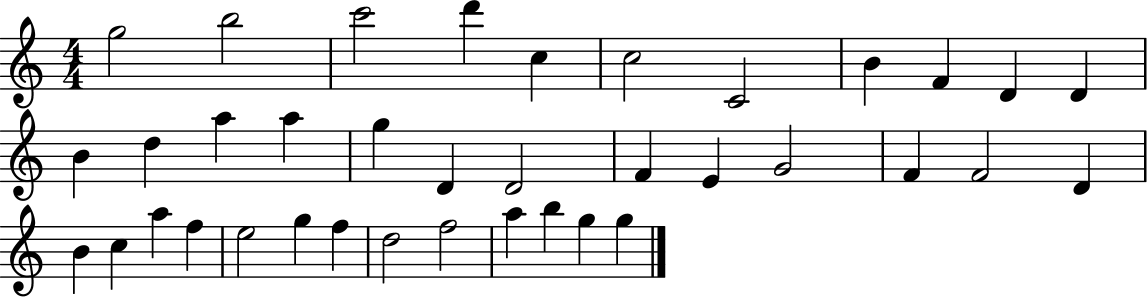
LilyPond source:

{
  \clef treble
  \numericTimeSignature
  \time 4/4
  \key c \major
  g''2 b''2 | c'''2 d'''4 c''4 | c''2 c'2 | b'4 f'4 d'4 d'4 | \break b'4 d''4 a''4 a''4 | g''4 d'4 d'2 | f'4 e'4 g'2 | f'4 f'2 d'4 | \break b'4 c''4 a''4 f''4 | e''2 g''4 f''4 | d''2 f''2 | a''4 b''4 g''4 g''4 | \break \bar "|."
}